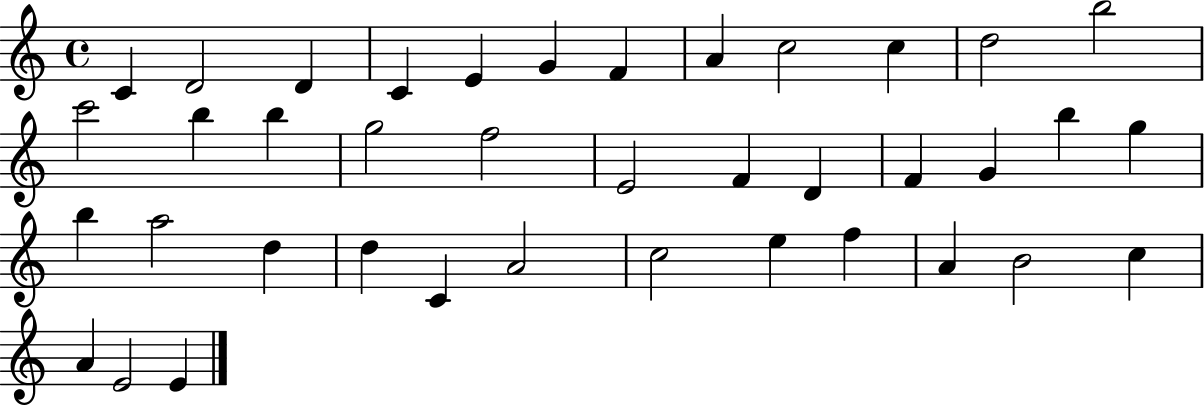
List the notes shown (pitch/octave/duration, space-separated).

C4/q D4/h D4/q C4/q E4/q G4/q F4/q A4/q C5/h C5/q D5/h B5/h C6/h B5/q B5/q G5/h F5/h E4/h F4/q D4/q F4/q G4/q B5/q G5/q B5/q A5/h D5/q D5/q C4/q A4/h C5/h E5/q F5/q A4/q B4/h C5/q A4/q E4/h E4/q